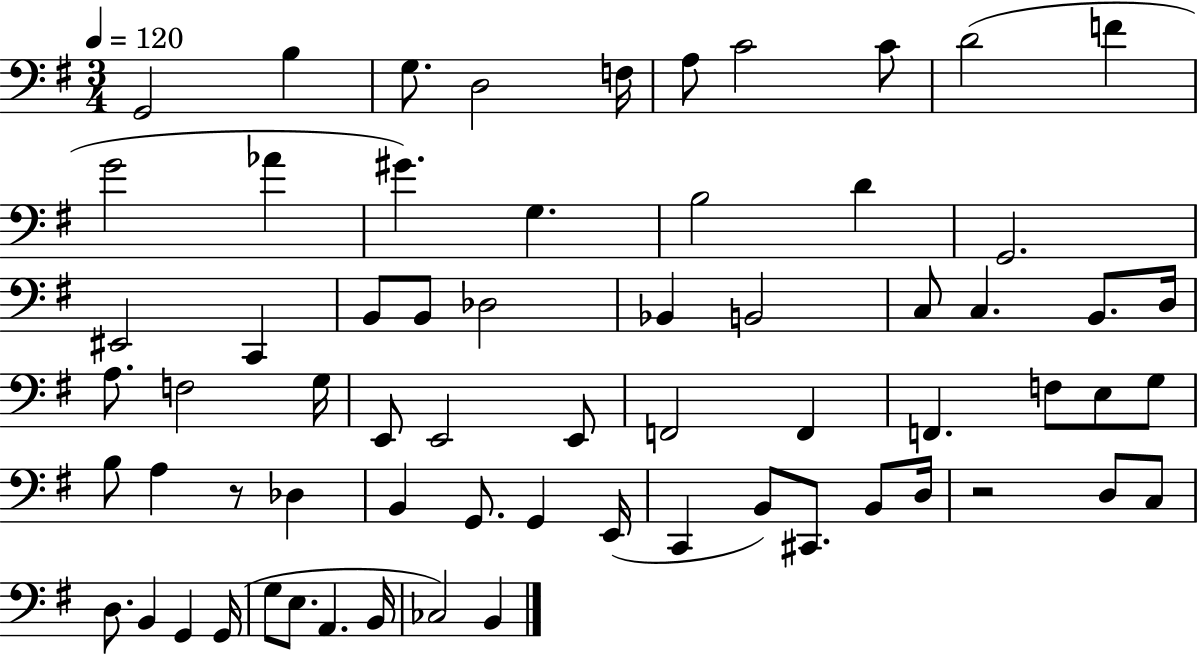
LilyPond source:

{
  \clef bass
  \numericTimeSignature
  \time 3/4
  \key g \major
  \tempo 4 = 120
  g,2 b4 | g8. d2 f16 | a8 c'2 c'8 | d'2( f'4 | \break g'2 aes'4 | gis'4.) g4. | b2 d'4 | g,2. | \break eis,2 c,4 | b,8 b,8 des2 | bes,4 b,2 | c8 c4. b,8. d16 | \break a8. f2 g16 | e,8 e,2 e,8 | f,2 f,4 | f,4. f8 e8 g8 | \break b8 a4 r8 des4 | b,4 g,8. g,4 e,16( | c,4 b,8) cis,8. b,8 d16 | r2 d8 c8 | \break d8. b,4 g,4 g,16( | g8 e8. a,4. b,16 | ces2) b,4 | \bar "|."
}